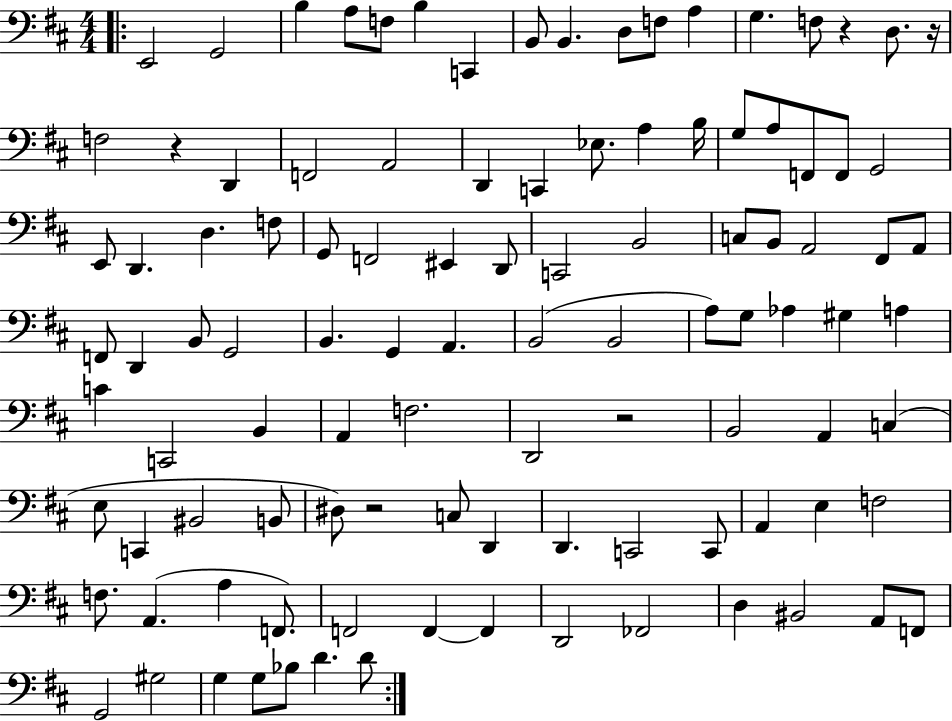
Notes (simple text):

E2/h G2/h B3/q A3/e F3/e B3/q C2/q B2/e B2/q. D3/e F3/e A3/q G3/q. F3/e R/q D3/e. R/s F3/h R/q D2/q F2/h A2/h D2/q C2/q Eb3/e. A3/q B3/s G3/e A3/e F2/e F2/e G2/h E2/e D2/q. D3/q. F3/e G2/e F2/h E#2/q D2/e C2/h B2/h C3/e B2/e A2/h F#2/e A2/e F2/e D2/q B2/e G2/h B2/q. G2/q A2/q. B2/h B2/h A3/e G3/e Ab3/q G#3/q A3/q C4/q C2/h B2/q A2/q F3/h. D2/h R/h B2/h A2/q C3/q E3/e C2/q B#2/h B2/e D#3/e R/h C3/e D2/q D2/q. C2/h C2/e A2/q E3/q F3/h F3/e. A2/q. A3/q F2/e. F2/h F2/q F2/q D2/h Fb2/h D3/q B#2/h A2/e F2/e G2/h G#3/h G3/q G3/e Bb3/e D4/q. D4/e